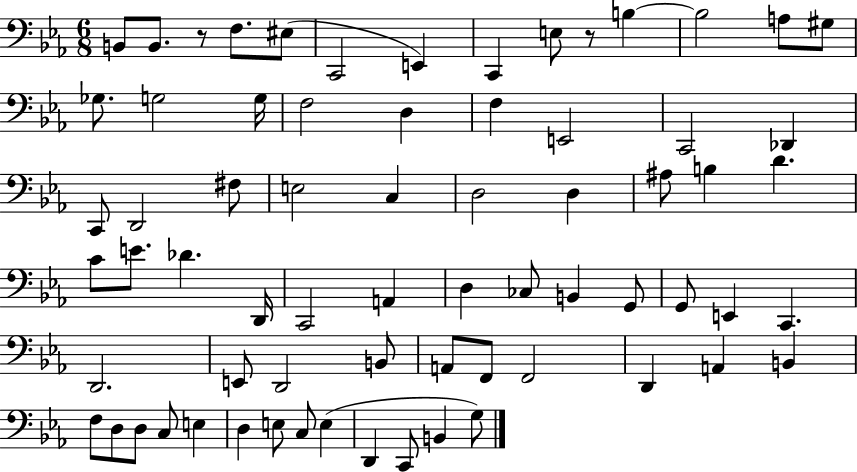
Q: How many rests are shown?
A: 2